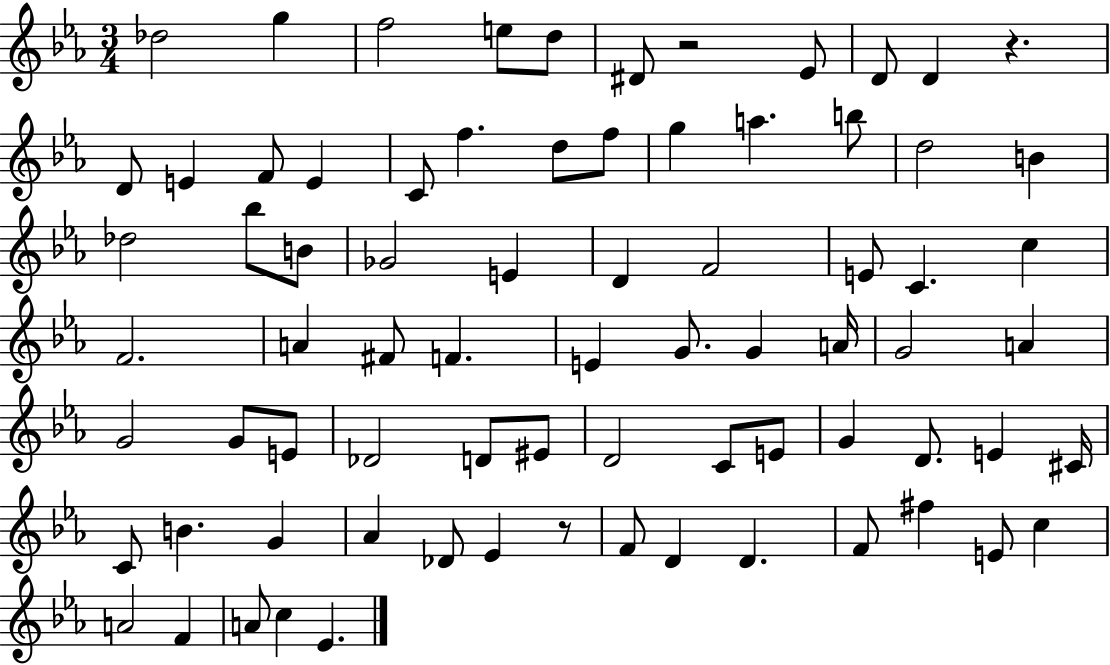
Db5/h G5/q F5/h E5/e D5/e D#4/e R/h Eb4/e D4/e D4/q R/q. D4/e E4/q F4/e E4/q C4/e F5/q. D5/e F5/e G5/q A5/q. B5/e D5/h B4/q Db5/h Bb5/e B4/e Gb4/h E4/q D4/q F4/h E4/e C4/q. C5/q F4/h. A4/q F#4/e F4/q. E4/q G4/e. G4/q A4/s G4/h A4/q G4/h G4/e E4/e Db4/h D4/e E#4/e D4/h C4/e E4/e G4/q D4/e. E4/q C#4/s C4/e B4/q. G4/q Ab4/q Db4/e Eb4/q R/e F4/e D4/q D4/q. F4/e F#5/q E4/e C5/q A4/h F4/q A4/e C5/q Eb4/q.